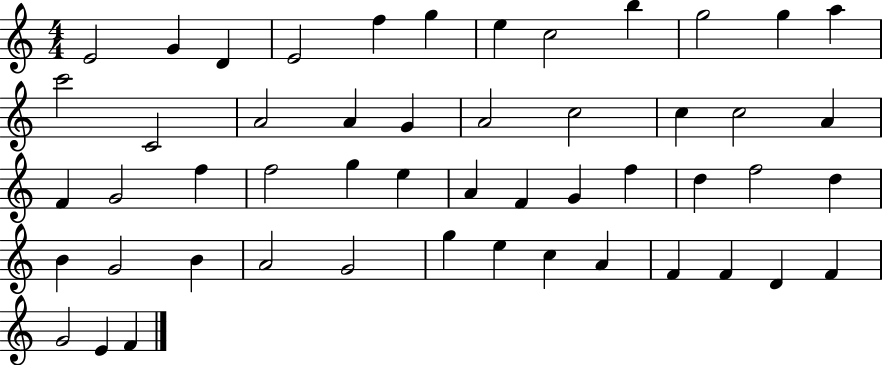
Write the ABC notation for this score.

X:1
T:
M:4/4
L:1/8
K:C
E4 G2 D2 | E4 f2 g2 | e2 c4 b2 | g4 g2 a2 |
c'4 C4 | A4 A2 G2 | A4 c4 | c2 c4 A2 |
F2 G4 f2 | f4 g2 e2 | A2 F2 G2 f2 | d2 f4 d2 |
B2 G4 B2 | A4 G4 | g2 e2 c2 A2 | F2 F2 D2 F2 |
G4 E2 F2 |]